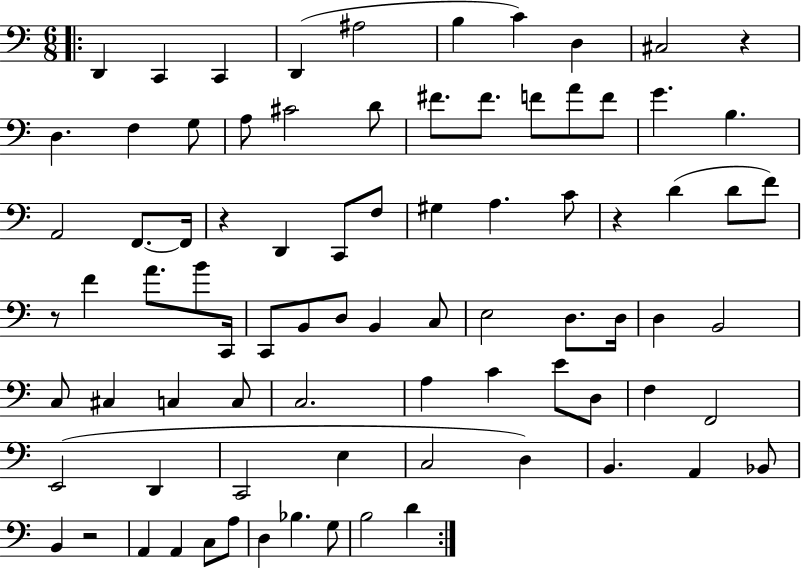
{
  \clef bass
  \numericTimeSignature
  \time 6/8
  \key c \major
  \repeat volta 2 { \bar ".|:" d,4 c,4 c,4 | d,4( ais2 | b4 c'4) d4 | cis2 r4 | \break d4. f4 g8 | a8 cis'2 d'8 | fis'8. fis'8. f'8 a'8 f'8 | g'4. b4. | \break a,2 f,8.~ f,16 | r4 d,4 c,8 f8 | gis4 a4. c'8 | r4 d'4( d'8 f'8) | \break r8 f'4 a'8. b'8 c,16 | c,8 b,8 d8 b,4 c8 | e2 d8. d16 | d4 b,2 | \break c8 cis4 c4 c8 | c2. | a4 c'4 e'8 d8 | f4 f,2 | \break e,2( d,4 | c,2 e4 | c2 d4) | b,4. a,4 bes,8 | \break b,4 r2 | a,4 a,4 c8 a8 | d4 bes4. g8 | b2 d'4 | \break }
}